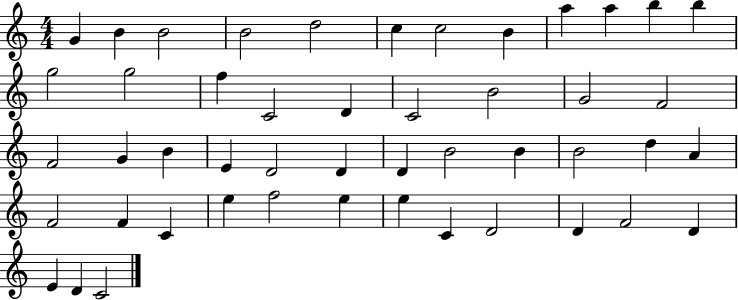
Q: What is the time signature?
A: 4/4